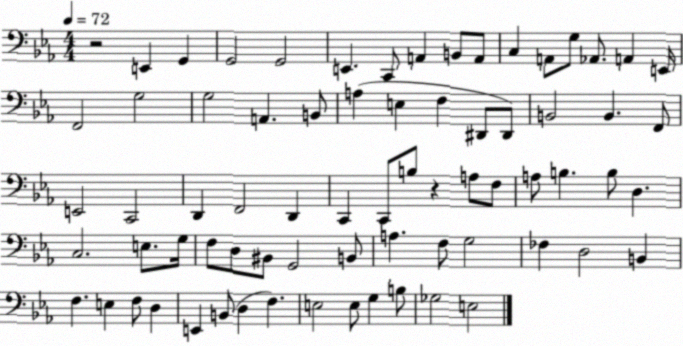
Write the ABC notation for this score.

X:1
T:
M:4/4
L:1/8
Q:1/4=72
K:Eb clef=bass
z4 =E,,2 G,,2 | G,,4 G,,4 | =E,,3 C,, =A,,2 =B,, =A,, | C,2 =A,, G, _A,,3/2 =A,,2 =E,,/2 |
F,,4 G,4 | G,4 =A,,3 =B,, | (=A,2 =E,2 F,2 ^D,, ^D,,) | =B,,4 =B,,3 F,, |
=E,,4 C,,4 | D,,2 F,,4 D,,2 | C,,2 C,, =B, z2 =A, F, | =A, =B,3 =B, D,3 |
C,6 =E,3/2 G,/2 | F, D, ^B,, G,,4 =B,, | =A,3 F, G,4 | _F,2 D,4 =B,,2 |
F,3 =E,2 F, D,2 | =E,,2 (=B,, D,2 F,3) | =E,4 =E, G,2 =B, | _G,4 =E,4 |]